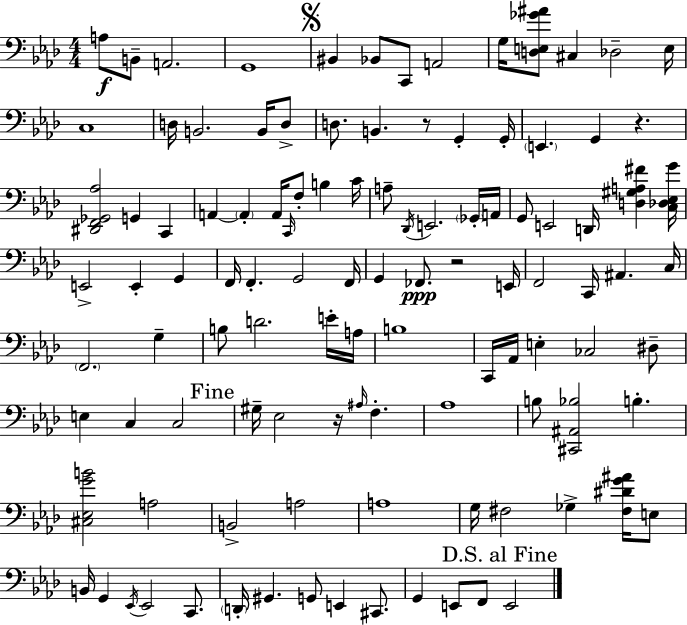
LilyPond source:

{
  \clef bass
  \numericTimeSignature
  \time 4/4
  \key aes \major
  a8\f b,8-- a,2. | g,1 | \mark \markup { \musicglyph "scripts.segno" } bis,4 bes,8 c,8 a,2 | g16 <d e ges' ais'>8 cis4 des2-- e16 | \break c1 | d16 b,2. b,16 d8-> | d8. b,4. r8 g,4-. g,16-. | \parenthesize e,4. g,4 r4. | \break <dis, f, ges, aes>2 g,4 c,4 | a,4~ \parenthesize a,4-. a,16 \grace { c,16 } f8-. b4 c'16 | a8-- \acciaccatura { des,16 } e,2. \parenthesize ges,16-. a,16 | g,8 e,2 d,16 <d gis a fis'>4 <c des ees g'>16 | \break e,2-> e,4-. g,4 | f,16 f,4.-. g,2 f,16 | g,4 fes,8.\ppp r2 e,16 | f,2 c,16 ais,4. c16 | \break \parenthesize f,2. g4-- | b8 d'2. e'16-. a16 | b1 | c,16 aes,16 e4-. ces2 dis8-- | \break e4 c4 c2 | \once \override Score.RehearsalMark.break-visibility = #begin-of-line-invisible \once \override Score.RehearsalMark.self-alignment-X = #RIGHT \mark "Fine" gis16-- ees2 r16 \grace { ais16 } f4.-. | aes1 | b8 <cis, ais, bes>2 b4.-. | \break <cis ees g' b'>2 a2 | b,2-> a2 | a1 | g16 fis2 ges4-> <fis dis' g' ais'>16 e8 | \break b,16 g,4 \acciaccatura { ees,16 } ees,2 c,8. | \parenthesize d,16-. gis,4. g,8 e,4 cis,8. | g,4 e,8 f,8 e,2 | \once \override Score.RehearsalMark.break-visibility = #begin-of-line-invisible \once \override Score.RehearsalMark.self-alignment-X = #RIGHT \mark "D.S. al Fine" \bar "|."
}